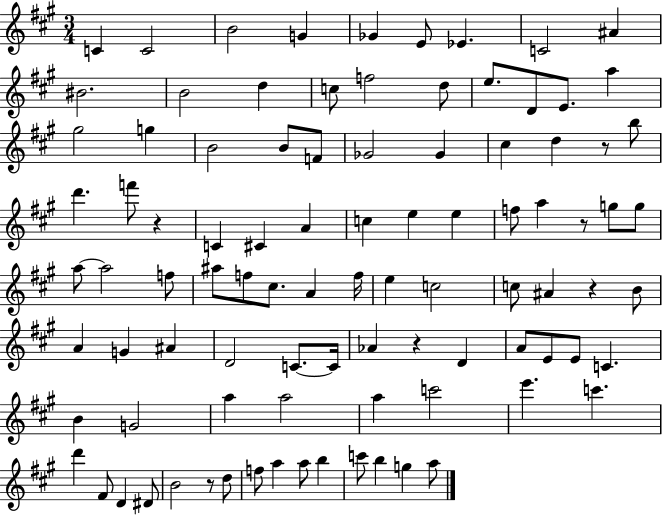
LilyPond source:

{
  \clef treble
  \numericTimeSignature
  \time 3/4
  \key a \major
  c'4 c'2 | b'2 g'4 | ges'4 e'8 ees'4. | c'2 ais'4 | \break bis'2. | b'2 d''4 | c''8 f''2 d''8 | e''8. d'8 e'8. a''4 | \break gis''2 g''4 | b'2 b'8 f'8 | ges'2 ges'4 | cis''4 d''4 r8 b''8 | \break d'''4. f'''8 r4 | c'4 cis'4 a'4 | c''4 e''4 e''4 | f''8 a''4 r8 g''8 g''8 | \break a''8~ a''2 f''8 | ais''8 f''8 cis''8. a'4 f''16 | e''4 c''2 | c''8 ais'4 r4 b'8 | \break a'4 g'4 ais'4 | d'2 c'8.~ c'16 | aes'4 r4 d'4 | a'8 e'8 e'8 c'4. | \break b'4 g'2 | a''4 a''2 | a''4 c'''2 | e'''4. c'''4. | \break d'''4 fis'8 d'4 dis'8 | b'2 r8 d''8 | f''8 a''4 a''8 b''4 | c'''8 b''4 g''4 a''8 | \break \bar "|."
}